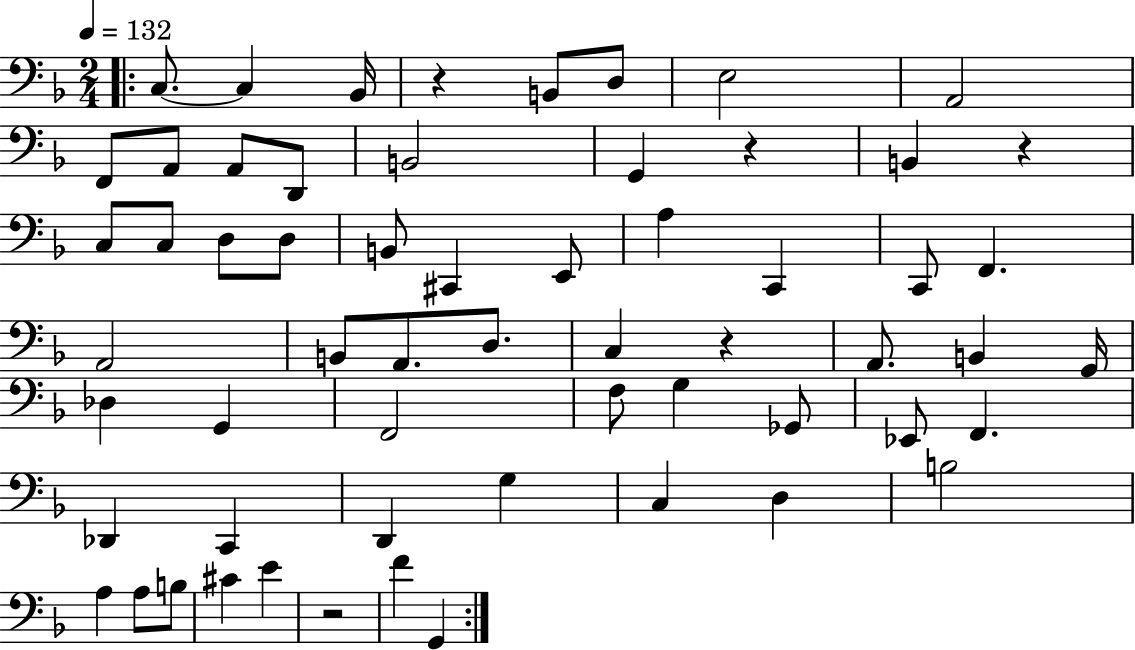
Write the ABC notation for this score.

X:1
T:
M:2/4
L:1/8
Q:1/4=132
K:F clef=bass
|: C,3/2- C,2 B,,/2 | z2 =B,, D, | E,4 | A,,4 |
F,, A,, A,, D,, | =B,,4 | G,,2 z2 | =B,,2 z2 |
C, C, D, D, | =B,, ^C,,2 E,, | A,2 C,,2 | C,, F,,3 |
A,,4 | =B,, A,,3/2 D,3/2 | C,2 z2 | A,,3/2 =B,,2 G,,/2 |
_D,2 G,,2 | F,,4 | F, G,2 _G,, | _E,, F,,3 |
_D,,2 C,,2 | D,,2 G,2 | C,2 D,2 | =B,4 |
A,2 A, =B, | ^C2 E2 | z4 | F2 G,,2 :|